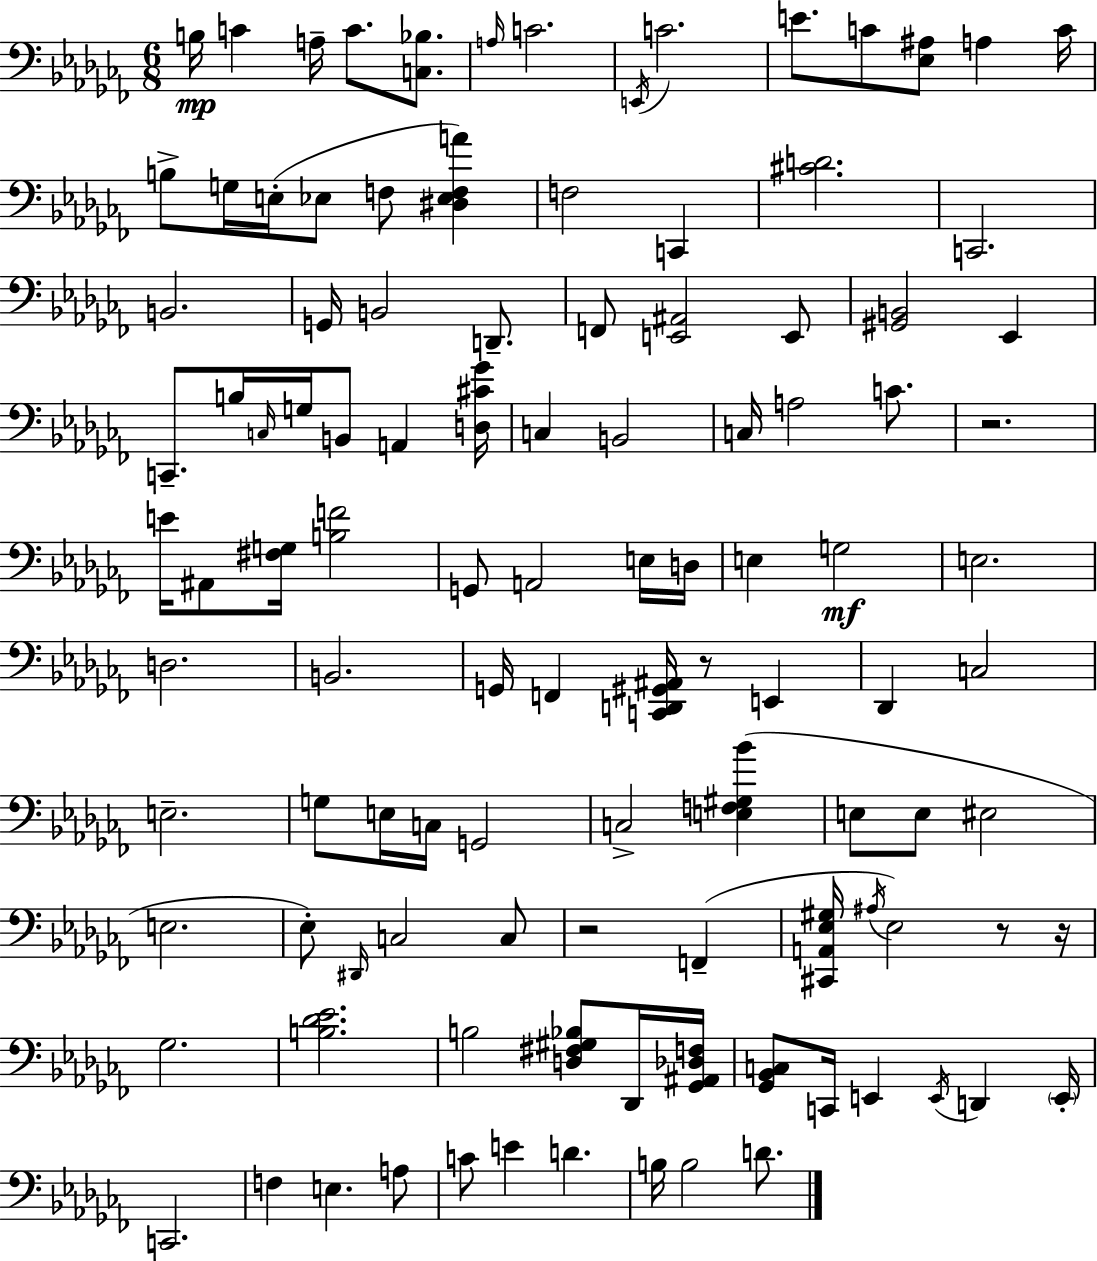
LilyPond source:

{
  \clef bass
  \numericTimeSignature
  \time 6/8
  \key aes \minor
  b16\mp c'4 a16-- c'8. <c bes>8. | \grace { a16 } c'2. | \acciaccatura { e,16 } c'2. | e'8. c'8 <ees ais>8 a4 c'16 | \break b8-> g16 e16-.( ees8 f8 <dis ees f a'>4) | f2 c,4 | <cis' d'>2. | c,2. | \break b,2. | g,16 b,2 d,8.-- | f,8 <e, ais,>2 e,8 | <gis, b,>2 ees,4 | \break c,8.-- b16 \grace { c16 } g16 b,8 a,4 <d cis' ges'>16 | c4 b,2 | c16 a2 c'8. | r2. | \break e'16 ais,8 <fis g>16 <b f'>2 | g,8 a,2 e16 d16 | e4 g2\mf | e2. | \break d2. | b,2. | g,16 f,4 <c, d, gis, ais,>16 r8 e,4 | des,4 c2 | \break e2.-- | g8 e16 c16 g,2 | c2-> <e f gis bes'>4( | e8 e8 eis2 | \break e2. | ees8-.) \grace { dis,16 } c2 c8 | r2 f,4--( | <cis, a, ees gis>16 \acciaccatura { ais16 } ees2) r8 r16 | \break ges2. | <b des' ees'>2. | b2 <d fis gis bes>8 des,16 <ges, ais, des f>16 | <ges, bes, c>8 c,16 e,4 \acciaccatura { e,16 } d,4 \parenthesize e,16-. | \break c,2. | f4 e4. a8 | c'8 e'4 d'4. | b16 b2 d'8. | \break \bar "|."
}